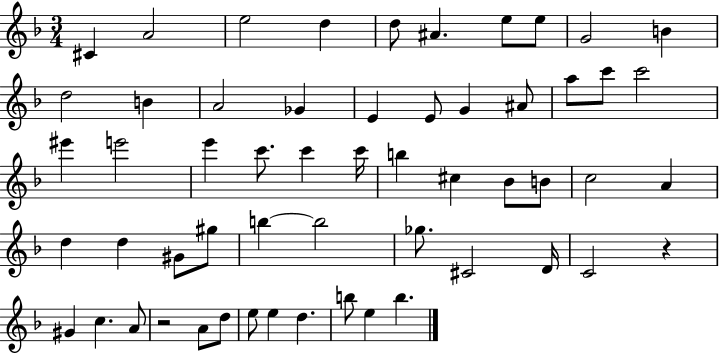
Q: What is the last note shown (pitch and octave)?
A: B5